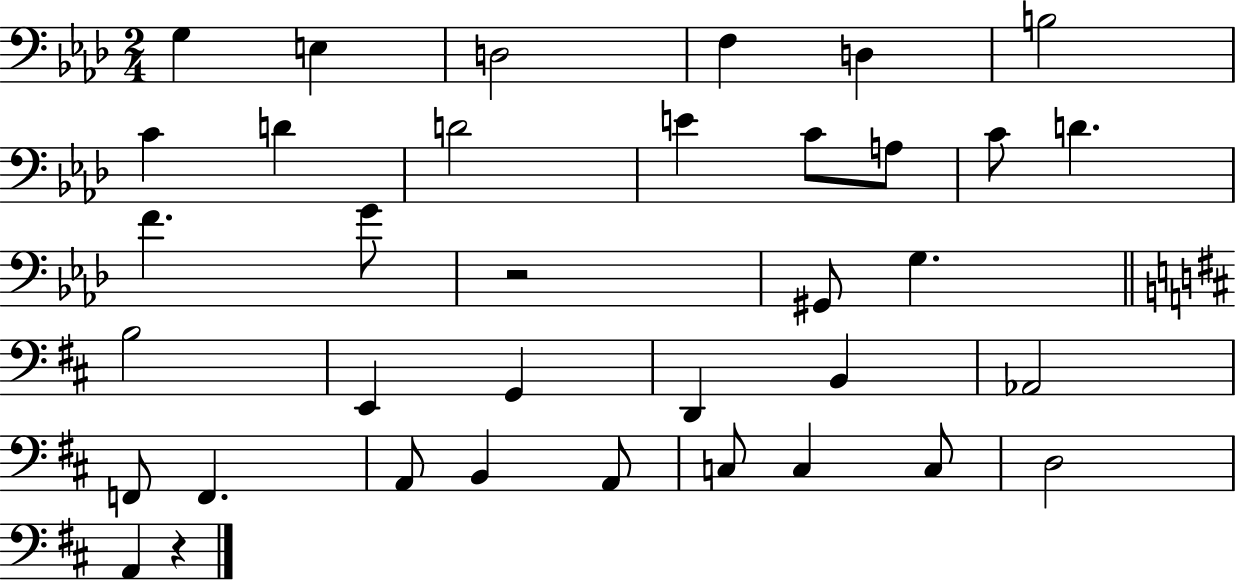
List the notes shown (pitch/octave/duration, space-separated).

G3/q E3/q D3/h F3/q D3/q B3/h C4/q D4/q D4/h E4/q C4/e A3/e C4/e D4/q. F4/q. G4/e R/h G#2/e G3/q. B3/h E2/q G2/q D2/q B2/q Ab2/h F2/e F2/q. A2/e B2/q A2/e C3/e C3/q C3/e D3/h A2/q R/q